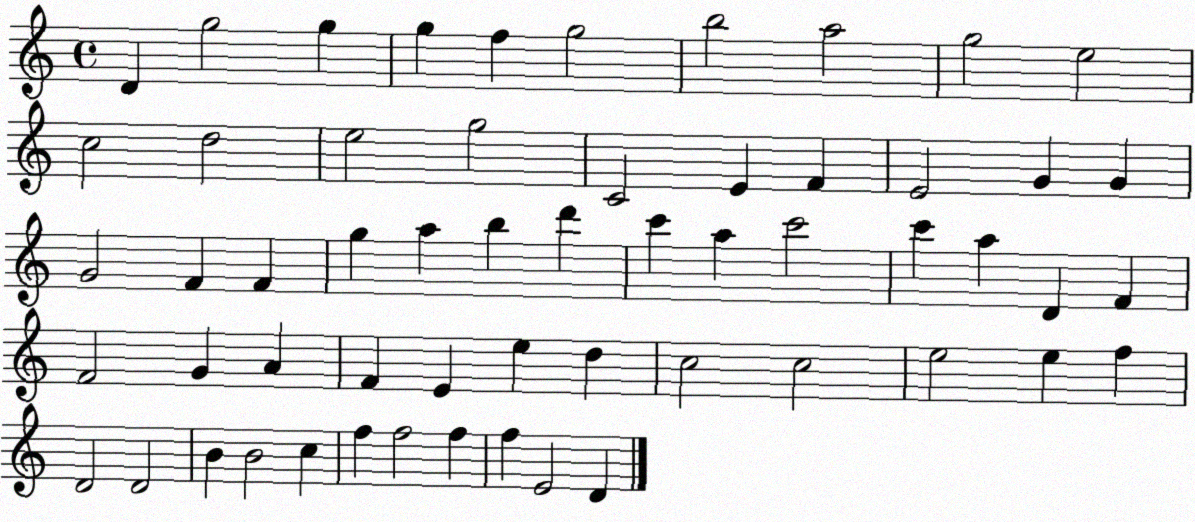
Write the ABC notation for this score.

X:1
T:
M:C
L:1/8
K:C
D2 g4 g2 | g2 f2 g4 | b4 a4 | g4 e4 |
c4 d4 | e4 g4 | C4 E2 F2 | E4 G2 G2 |
G4 F2 F2 | g2 a2 b2 d'2 | c'2 a2 c'4 | c'2 a2 D2 F2 |
F4 G2 A2 | F2 E2 e2 d2 | c4 c4 | e4 e2 f2 |
D4 D4 | B2 B4 c2 | f2 f4 f2 | f2 E4 D2 |]